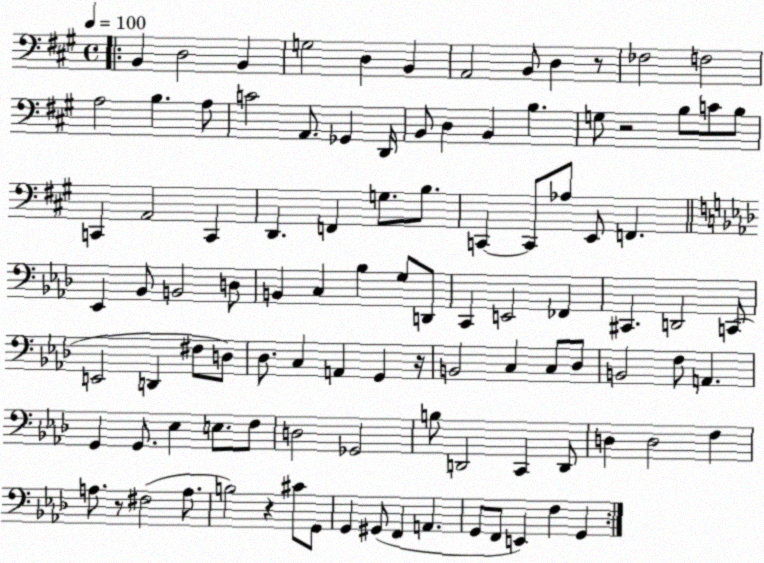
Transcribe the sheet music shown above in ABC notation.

X:1
T:
M:C
L:1/8
Q:1/4=100
K:A clef=bass
|: B,,2 D,4 B,,2 | =G,4 D,2 B,,2 | A,,4 B,, D,2 z | _F,4 =F,4 |
A,4 B,3 A, | =C4 A,,3/2 _G,,2 D,,/2 | B,, D,2 B,,2 B,3 | =G, z4 B, =C B, |
=C,,2 A,,4 =C,,2 | D,,3 =F,,2 =G,3/2 B,3/2 | =C,,2- =C,, _A, E,, =F,,3 ||
K:Ab clef=bass
E,,2 B,, =B,,4 =D, | =B,,2 C,2 _B,2 G, =D,, | C,,2 =E,,4 _F,,2 | ^C,,3 =D,,4 (=C,, |
=E,,4 =D,,2 ^F, =D,) | D,3/2 C,2 =A,,2 G,,2 z/2 | =B,,4 C,2 C, D, | =B,,4 F, =A,,3 |
G,,2 G,,3/2 E,2 =E,3/2 F, | =D,4 _G,,4 | =B, =D,,4 C,,2 =D,, | =D,2 =D,4 F,2 |
=A,3/2 z (^F,4 =A,3/2 | =B,4) z2 ^C G,, | G,,2 (^G,, F,,2 =A,,3 | G,, F,, =E,,2) F,2 G,,2 :|